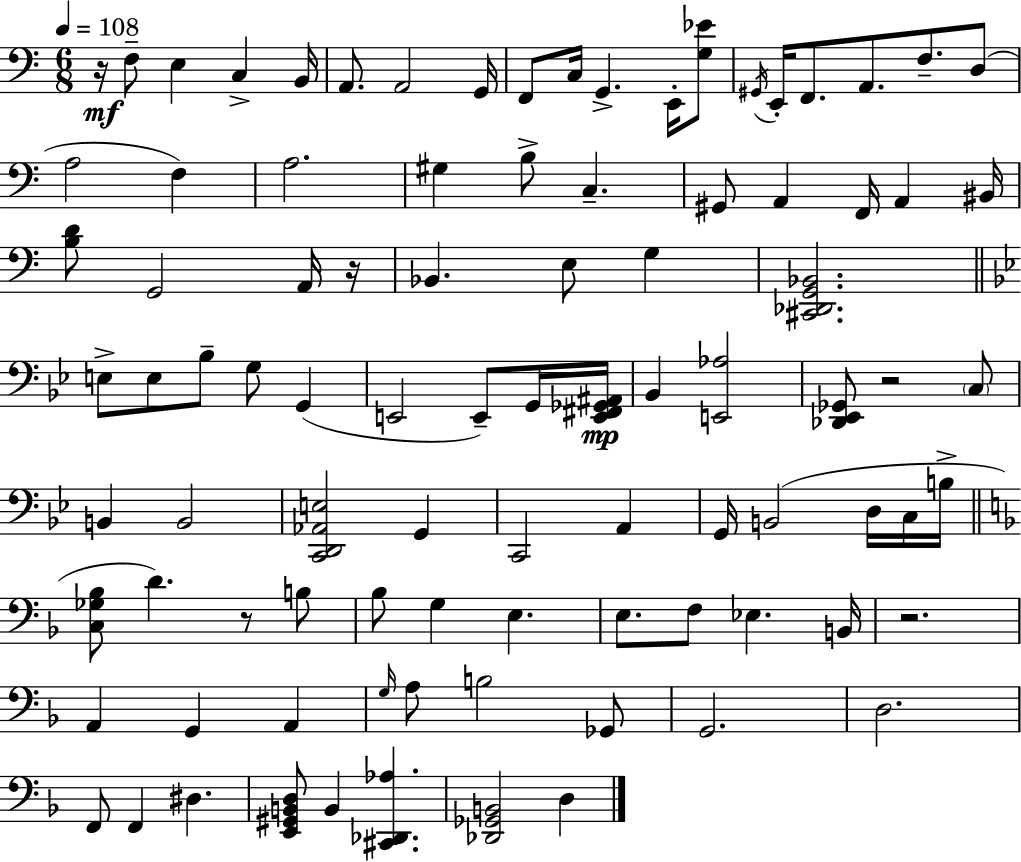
{
  \clef bass
  \numericTimeSignature
  \time 6/8
  \key c \major
  \tempo 4 = 108
  r16\mf f8-- e4 c4-> b,16 | a,8. a,2 g,16 | f,8 c16 g,4.-> e,16-. <g ees'>8 | \acciaccatura { gis,16 } e,16-. f,8. a,8. f8.-- d8( | \break a2 f4) | a2. | gis4 b8-> c4.-- | gis,8 a,4 f,16 a,4 bis,16 | \break <b d'>8 g,2 a,16 r16 | bes,4. e8 g4 | <cis, des, g, bes,>2. | \bar "||" \break \key bes \major e8-> e8 bes8-- g8 g,4( | e,2 e,8--) g,16 <e, fis, ges, ais,>16\mp | bes,4 <e, aes>2 | <des, ees, ges,>8 r2 \parenthesize c8 | \break b,4 b,2 | <c, d, aes, e>2 g,4 | c,2 a,4 | g,16 b,2( d16 c16 b16-> | \break \bar "||" \break \key f \major <c ges bes>8 d'4.) r8 b8 | bes8 g4 e4. | e8. f8 ees4. b,16 | r2. | \break a,4 g,4 a,4 | \grace { g16 } a8 b2 ges,8 | g,2. | d2. | \break f,8 f,4 dis4. | <e, gis, b, d>8 b,4 <cis, des, aes>4. | <des, ges, b,>2 d4 | \bar "|."
}